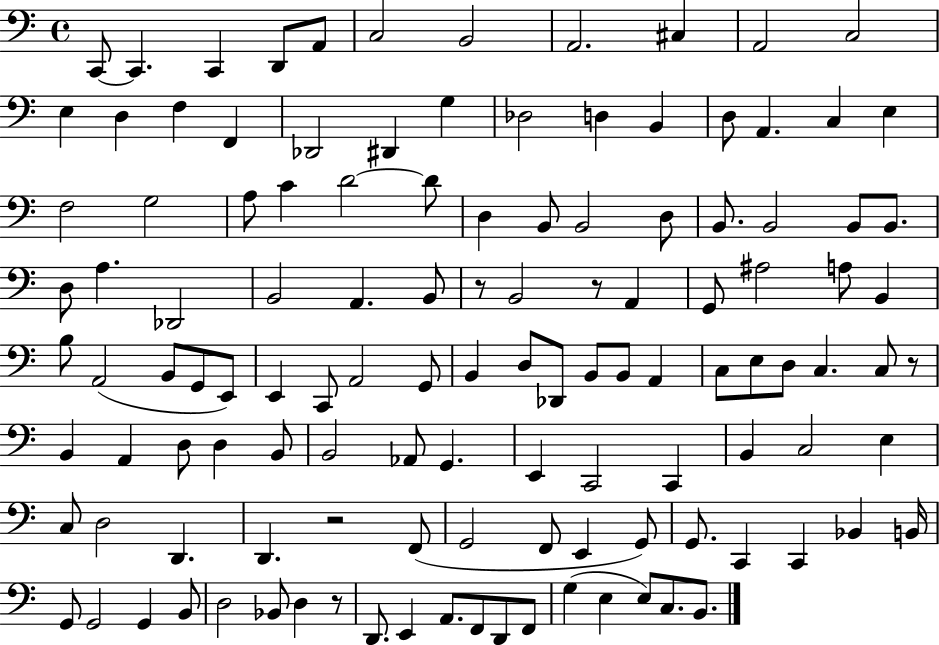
X:1
T:
M:C
L:1/8
K:C clef=bass
C,,- C,,3 C,,2 D,, A,, | C,4 B,,4 | A,,6 ^C,2 | A,,4 C,4 |
E,2 D,2 F,2 F,,2 | _D,,4 ^D,,2 G,2 | _D,4 =D,2 B,,2 | D, A,,3 C,2 E,2 |
F,4 G,4 | A, C2 D4- D | D,2 B,, B,,4 D, | B,,3/2 B,,4 B,, B,,3/2 |
D, A,3 _D,,4 | B,,4 A,,3 B,, | z B,,4 z A,,2 | G,, ^A,4 =A, B,,2 |
B, (A,,4 B,, G,, E,,) | E,,2 C,, A,,4 G,, | B,,2 D, _D,, B,, B,, A,,2 | C, E, D, C,3 C, z |
B,,2 A,,2 D, D,2 B,, | B,,4 _A,, G,,3 | E,,2 C,,4 C,,2 | B,,2 C,4 E,2 |
C, D,4 D,,3 | D,,3 z4 (F,, | G,,4 F,, E,,2 G,,) | G,,3/2 C,,2 C,,2 _B,,2 =B,,/2 |
G,, G,,4 G,,2 B,, | D,4 _B,, D,2 z | D,,3/2 E,,2 A,,3/2 F,, D,, F,, | (G,2 E,2 E,) C,3/2 B,,3/2 |]